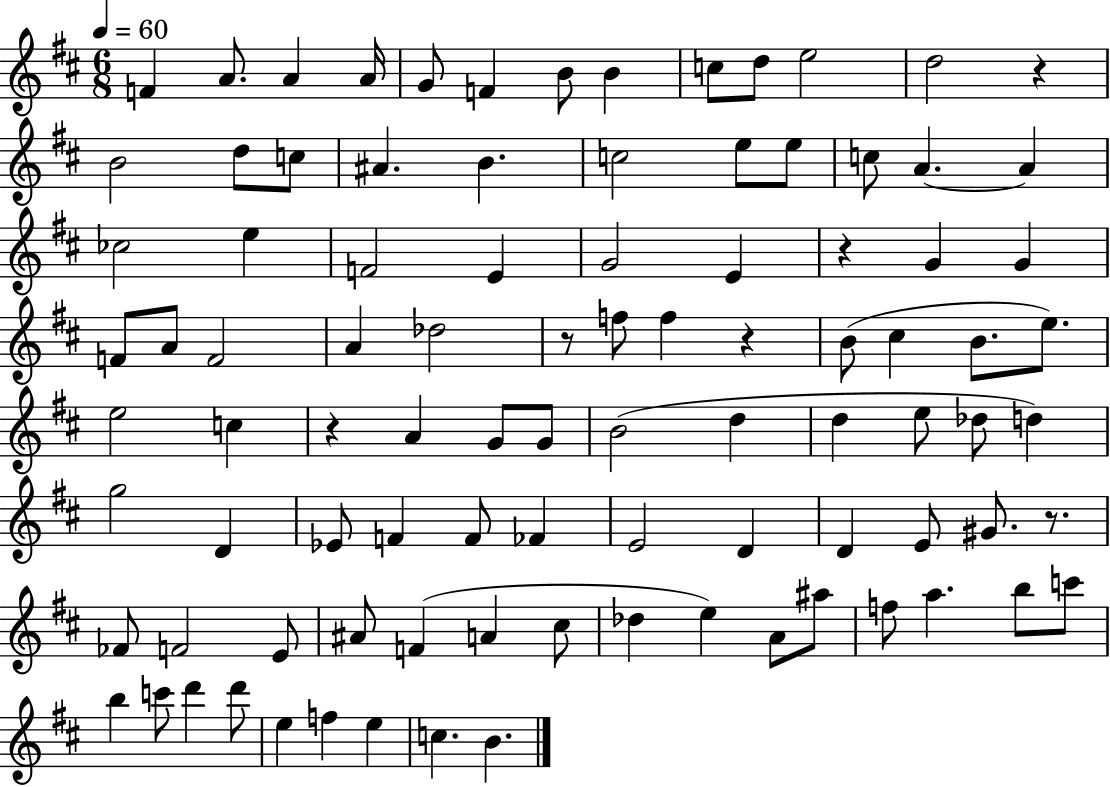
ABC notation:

X:1
T:
M:6/8
L:1/8
Q:1/4=60
K:D
=F2 A3/2 A2 A/2 | G =F2 B B2 | =c d e4 | d4 z2 |
B4 d =c | ^A3 B3 | =c4 e e | =c A3- A2 |
_c4 e2 | =F4 E2 | G4 E2 | z2 G2 G2 |
=F A =F4 | A2 _d4 | z =f =f2 z2 | (B c2 B3/2 e3/2) |
e4 =c2 | z2 A2 G G | (B4 d2 | d2 e _d =d2) |
g4 D2 | _E =F2 =F _F2 | E4 D2 | D2 E ^G3/2 z3/2 |
_F =F4 E | ^A (=F2 =A2 c | _d2 e2) A ^a | =f a3 b =c' |
b2 =c' d'2 d' | e2 =f2 e2 | =c3 B3 |]